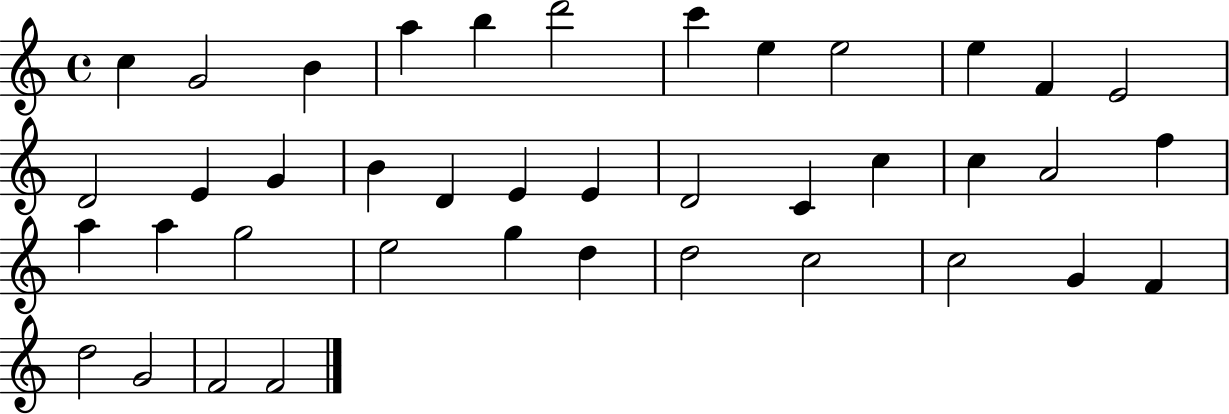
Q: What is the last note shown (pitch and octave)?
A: F4